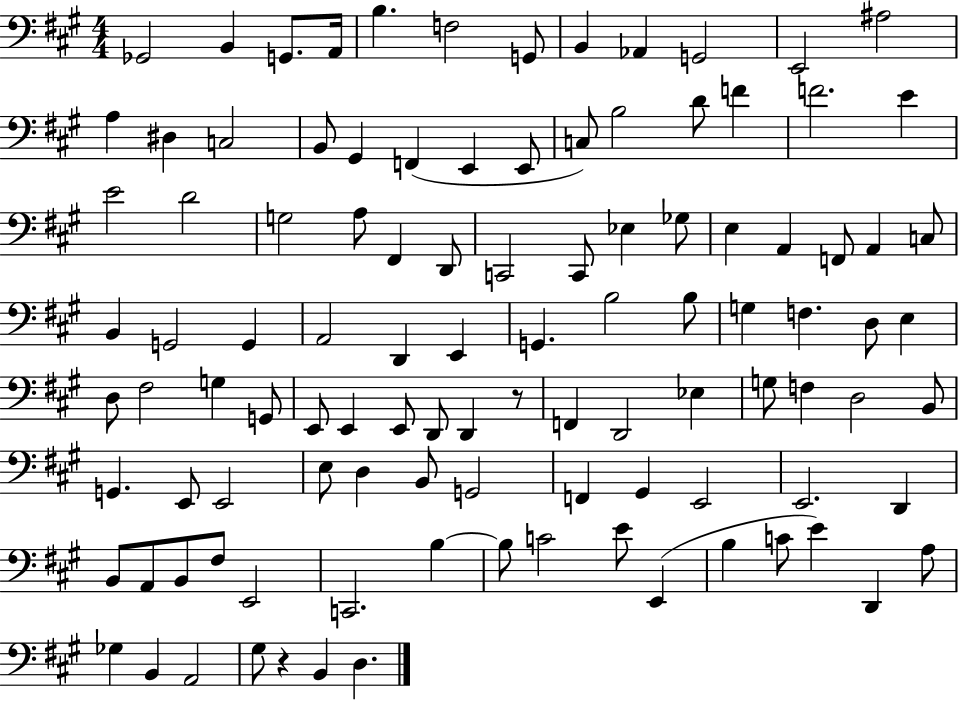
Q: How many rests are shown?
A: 2